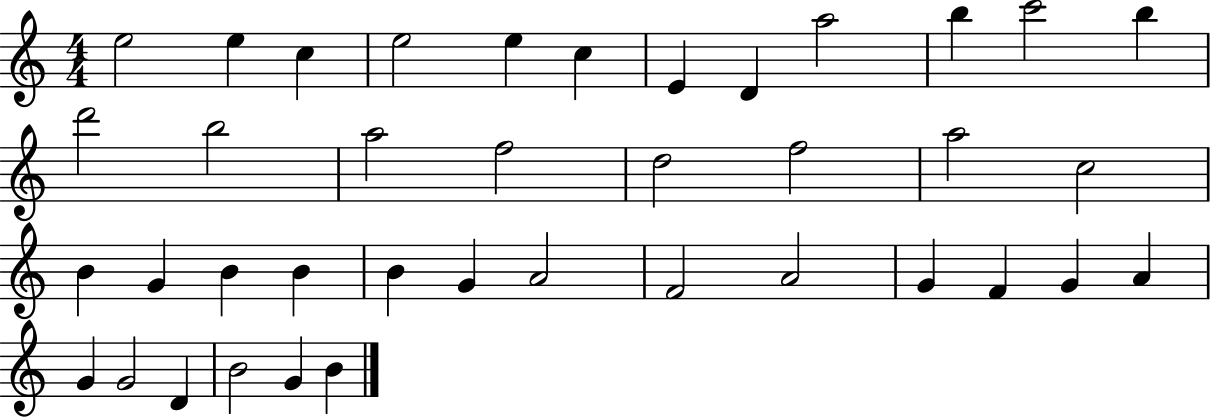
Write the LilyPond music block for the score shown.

{
  \clef treble
  \numericTimeSignature
  \time 4/4
  \key c \major
  e''2 e''4 c''4 | e''2 e''4 c''4 | e'4 d'4 a''2 | b''4 c'''2 b''4 | \break d'''2 b''2 | a''2 f''2 | d''2 f''2 | a''2 c''2 | \break b'4 g'4 b'4 b'4 | b'4 g'4 a'2 | f'2 a'2 | g'4 f'4 g'4 a'4 | \break g'4 g'2 d'4 | b'2 g'4 b'4 | \bar "|."
}